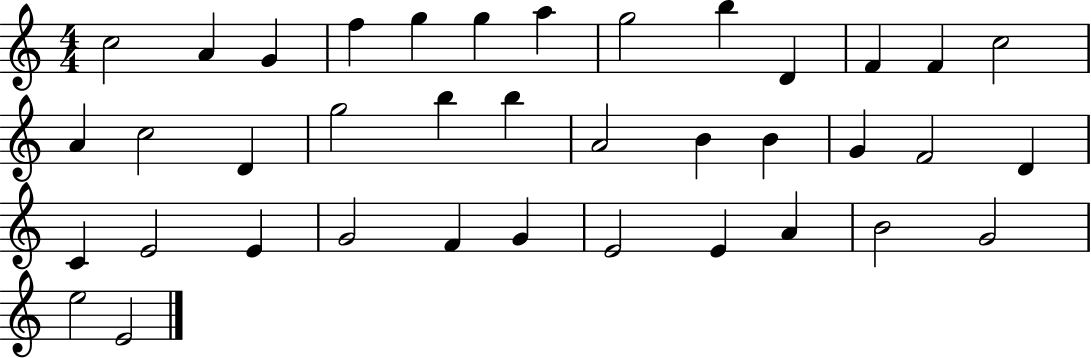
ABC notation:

X:1
T:
M:4/4
L:1/8
K:C
c4 A2 G2 | f2 g2 g2 a2 | g4 b2 D2 | F2 F2 c4 |
A2 c4 D2 | g4 b2 b2 | A4 B2 B2 | G2 F4 D2 |
C2 E4 E2 | G4 F2 G2 | E4 E2 A2 | B4 G4 |
e4 E4 |]